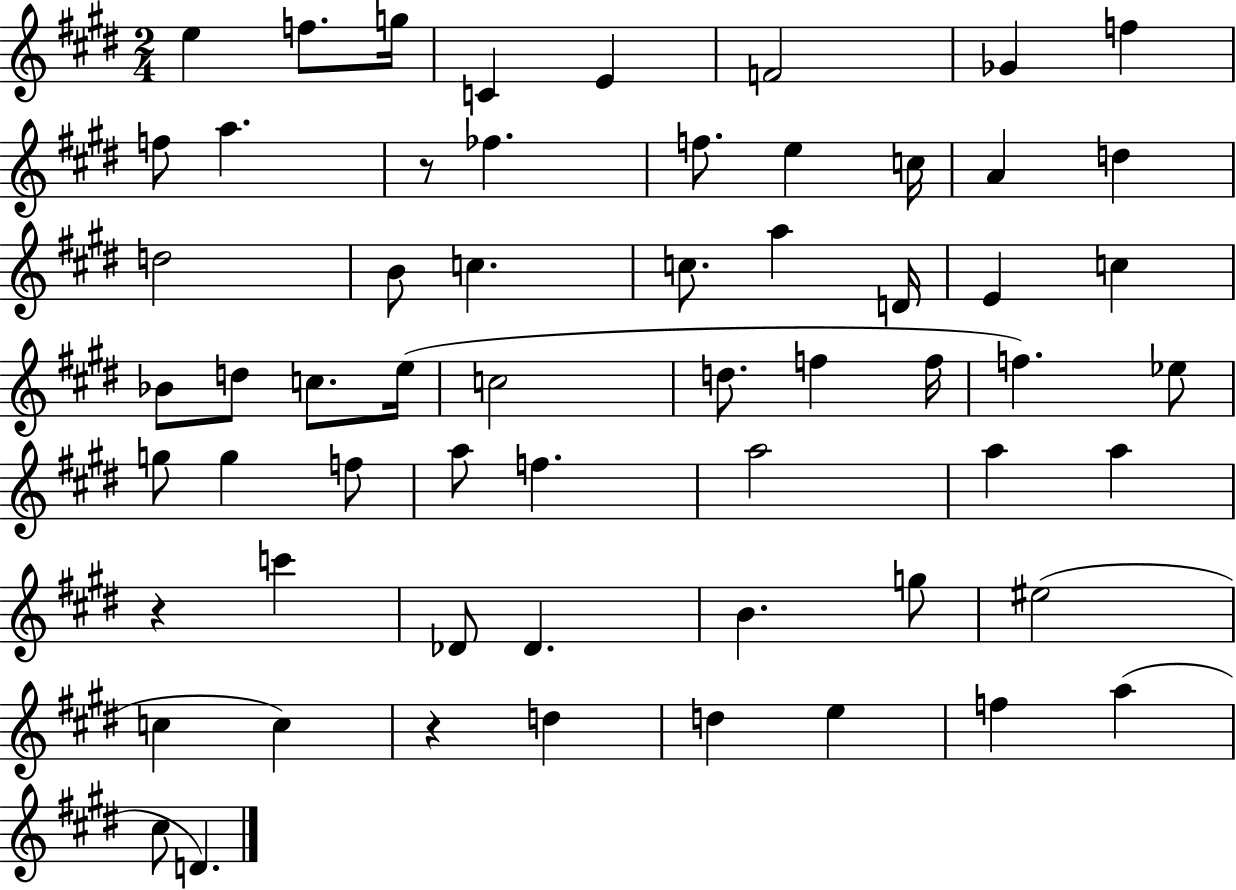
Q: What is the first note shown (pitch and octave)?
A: E5